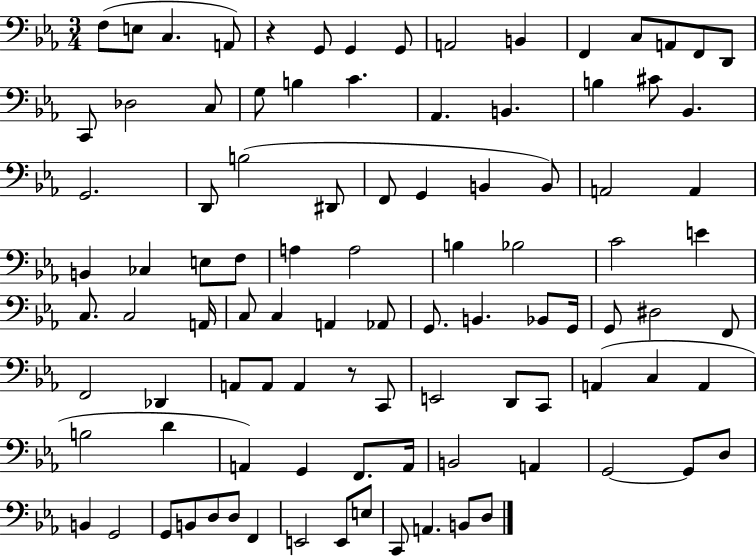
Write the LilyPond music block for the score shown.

{
  \clef bass
  \numericTimeSignature
  \time 3/4
  \key ees \major
  f8( e8 c4. a,8) | r4 g,8 g,4 g,8 | a,2 b,4 | f,4 c8 a,8 f,8 d,8 | \break c,8 des2 c8 | g8 b4 c'4. | aes,4. b,4. | b4 cis'8 bes,4. | \break g,2. | d,8 b2( dis,8 | f,8 g,4 b,4 b,8) | a,2 a,4 | \break b,4 ces4 e8 f8 | a4 a2 | b4 bes2 | c'2 e'4 | \break c8. c2 a,16 | c8 c4 a,4 aes,8 | g,8. b,4. bes,8 g,16 | g,8 dis2 f,8 | \break f,2 des,4 | a,8 a,8 a,4 r8 c,8 | e,2 d,8 c,8 | a,4( c4 a,4 | \break b2 d'4 | a,4) g,4 f,8. a,16 | b,2 a,4 | g,2~ g,8 d8 | \break b,4 g,2 | g,8 b,8 d8 d8 f,4 | e,2 e,8 e8 | c,8 a,4. b,8 d8 | \break \bar "|."
}